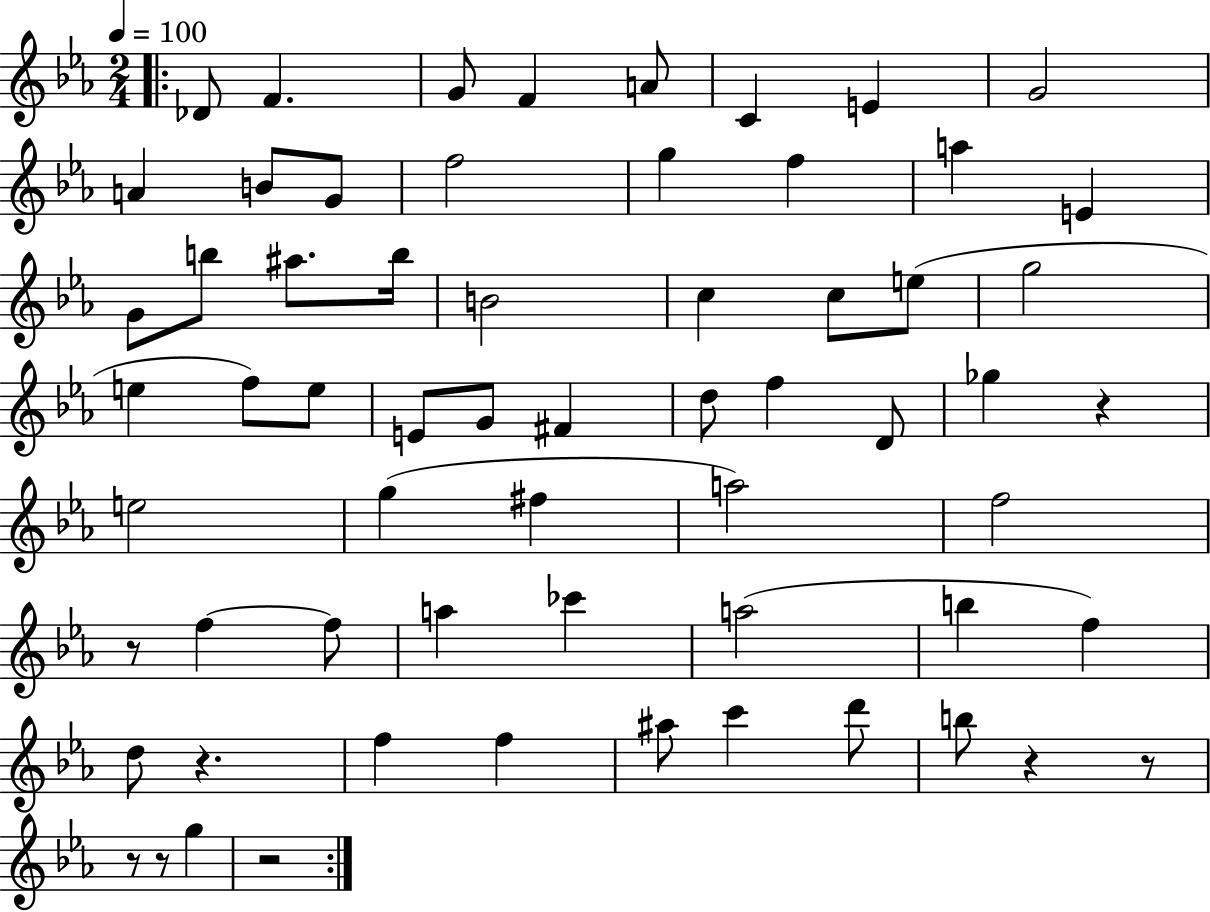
X:1
T:
M:2/4
L:1/8
Q:1/4=100
K:Eb
|: _D F3 | G F2 =A | C2 =E2 | G4 |
=A2 =B G | f4 | g2 f2 | =a2 =E2 |
G =b ^a3/2 =b/2 | =B4 | c2 c (=e | g4 |
=e2 f) =e | =E G ^F2 | d f2 D | _g2 z2 |
=e4 | (g2 ^f2 | =a4) | f4 |
z f2- f | =a2 _c'2 | (=a4 | =b2 f2) |
d z3 | f2 f2 | ^a c'2 d' | =b z2 z |
z z g2 | z4 :|